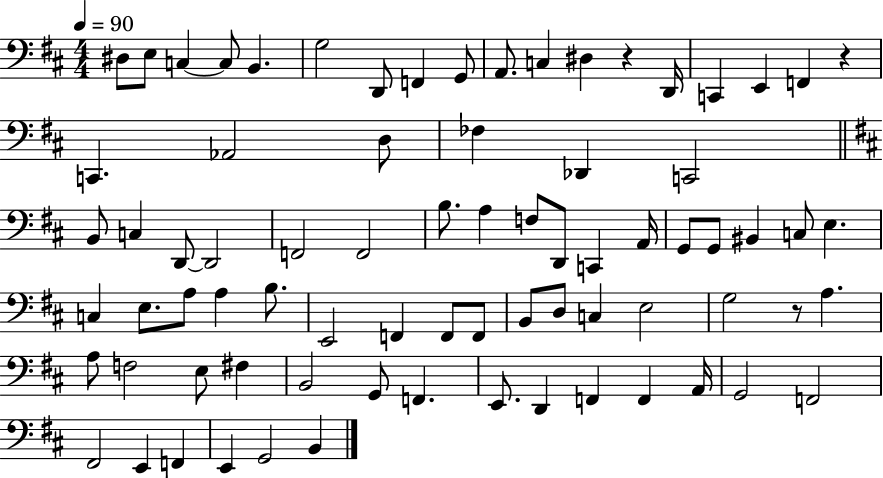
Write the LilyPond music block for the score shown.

{
  \clef bass
  \numericTimeSignature
  \time 4/4
  \key d \major
  \tempo 4 = 90
  dis8 e8 c4~ c8 b,4. | g2 d,8 f,4 g,8 | a,8. c4 dis4 r4 d,16 | c,4 e,4 f,4 r4 | \break c,4. aes,2 d8 | fes4 des,4 c,2 | \bar "||" \break \key d \major b,8 c4 d,8~ d,2 | f,2 f,2 | b8. a4 f8 d,8 c,4 a,16 | g,8 g,8 bis,4 c8 e4. | \break c4 e8. a8 a4 b8. | e,2 f,4 f,8 f,8 | b,8 d8 c4 e2 | g2 r8 a4. | \break a8 f2 e8 fis4 | b,2 g,8 f,4. | e,8. d,4 f,4 f,4 a,16 | g,2 f,2 | \break fis,2 e,4 f,4 | e,4 g,2 b,4 | \bar "|."
}